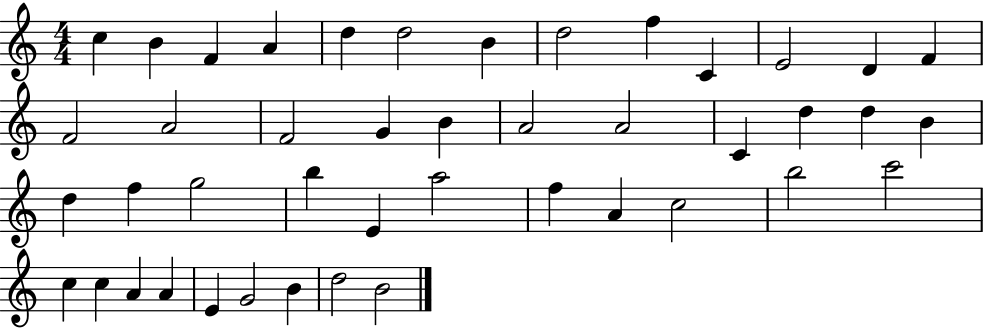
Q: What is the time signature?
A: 4/4